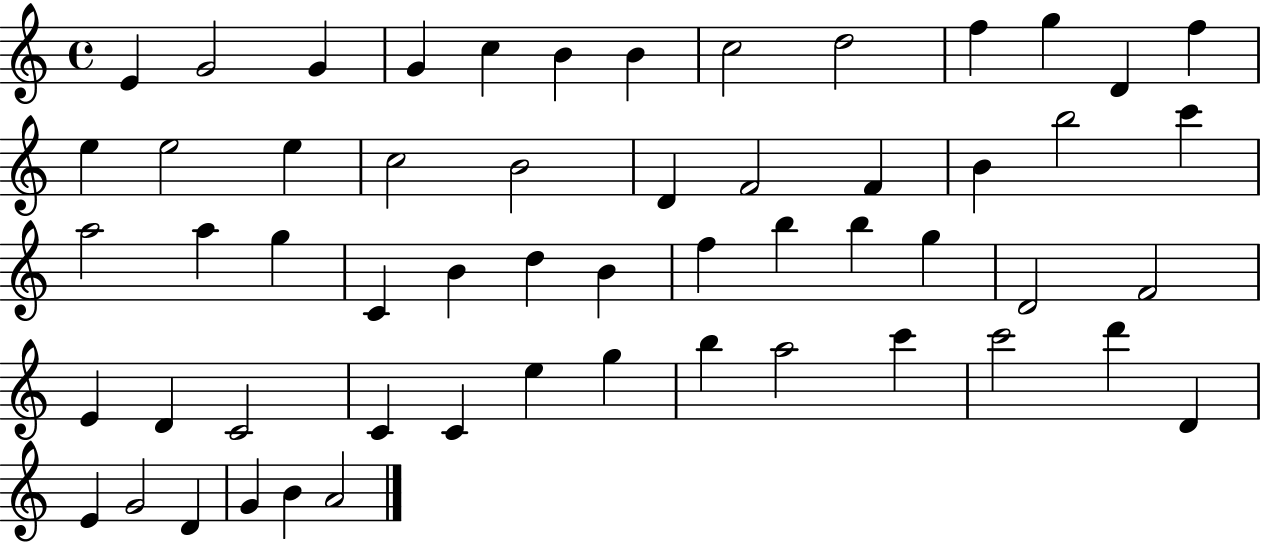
E4/q G4/h G4/q G4/q C5/q B4/q B4/q C5/h D5/h F5/q G5/q D4/q F5/q E5/q E5/h E5/q C5/h B4/h D4/q F4/h F4/q B4/q B5/h C6/q A5/h A5/q G5/q C4/q B4/q D5/q B4/q F5/q B5/q B5/q G5/q D4/h F4/h E4/q D4/q C4/h C4/q C4/q E5/q G5/q B5/q A5/h C6/q C6/h D6/q D4/q E4/q G4/h D4/q G4/q B4/q A4/h